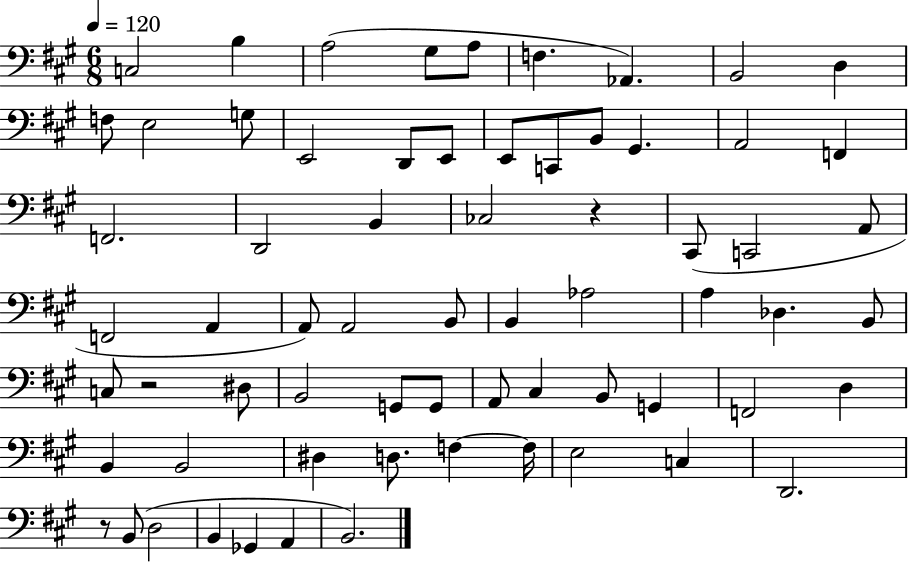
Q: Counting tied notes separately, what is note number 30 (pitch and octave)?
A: A2